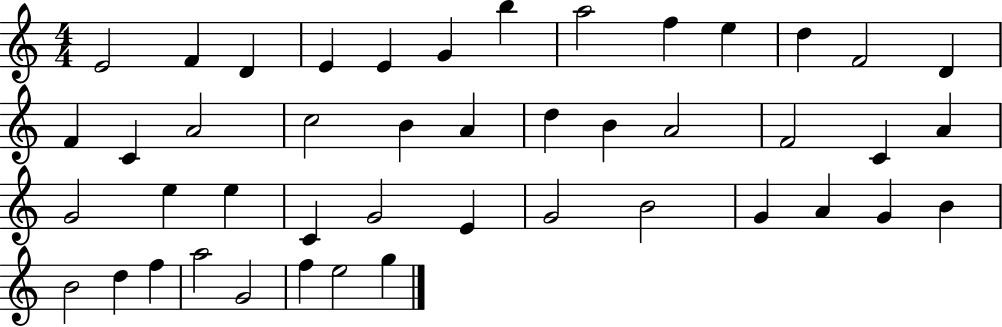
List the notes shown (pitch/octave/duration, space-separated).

E4/h F4/q D4/q E4/q E4/q G4/q B5/q A5/h F5/q E5/q D5/q F4/h D4/q F4/q C4/q A4/h C5/h B4/q A4/q D5/q B4/q A4/h F4/h C4/q A4/q G4/h E5/q E5/q C4/q G4/h E4/q G4/h B4/h G4/q A4/q G4/q B4/q B4/h D5/q F5/q A5/h G4/h F5/q E5/h G5/q